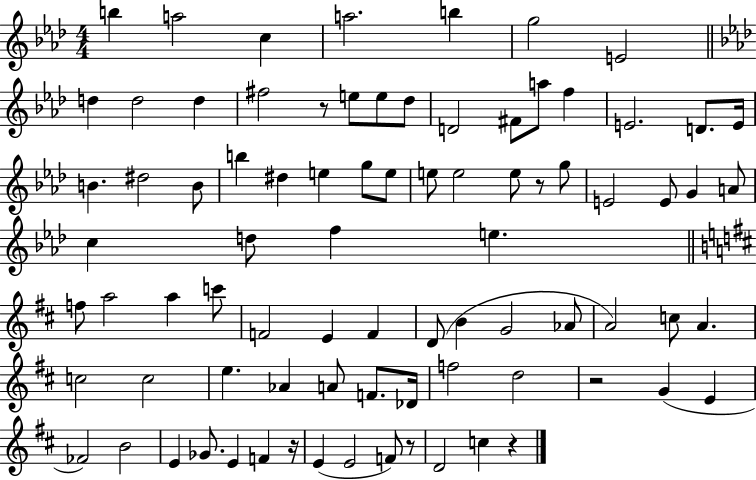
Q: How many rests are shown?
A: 6